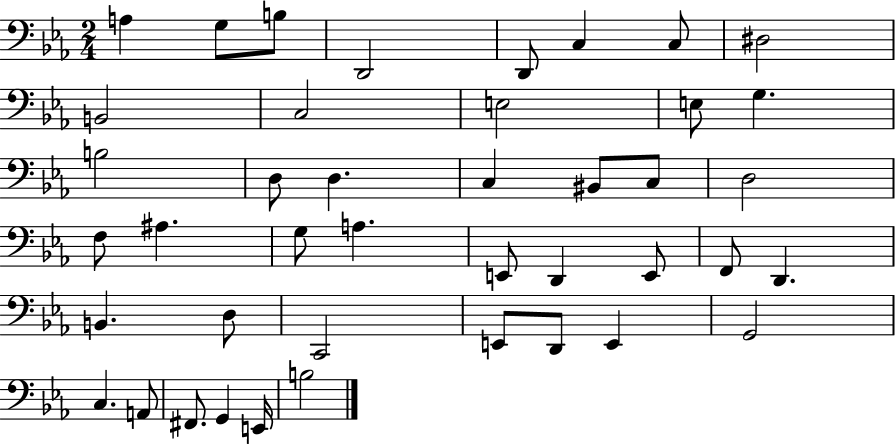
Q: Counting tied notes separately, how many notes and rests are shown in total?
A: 42